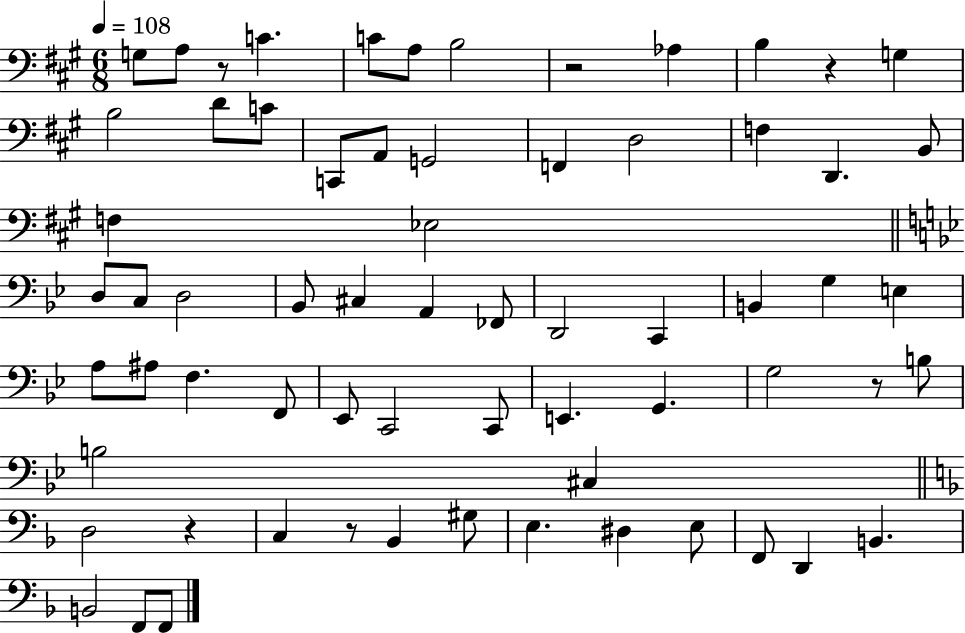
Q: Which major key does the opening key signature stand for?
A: A major